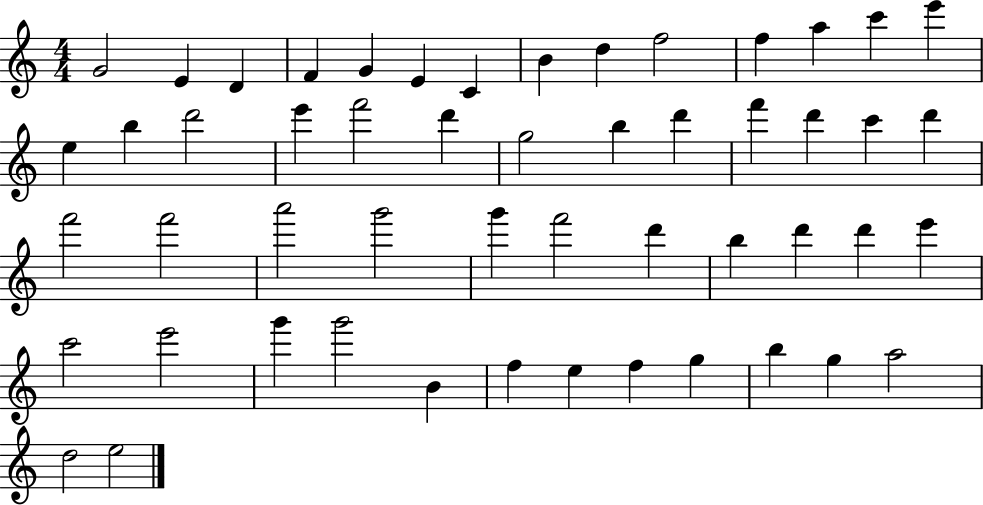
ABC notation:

X:1
T:
M:4/4
L:1/8
K:C
G4 E2 D2 | F2 G2 E2 C2 | B2 d2 f4 | f2 a2 c'2 e'2 |
e2 b2 d'4 | e'2 f'4 d'2 | g4 b2 d'2 | f'2 d'2 c'2 d'2 |
f'4 f'4 | a'4 g'4 | g'2 f'4 d'2 | b2 d'2 d'2 e'2 |
c'4 e'4 | g'2 g'4 B2 | f2 e2 f2 g2 | b2 g2 a4 |
d4 e4 |]